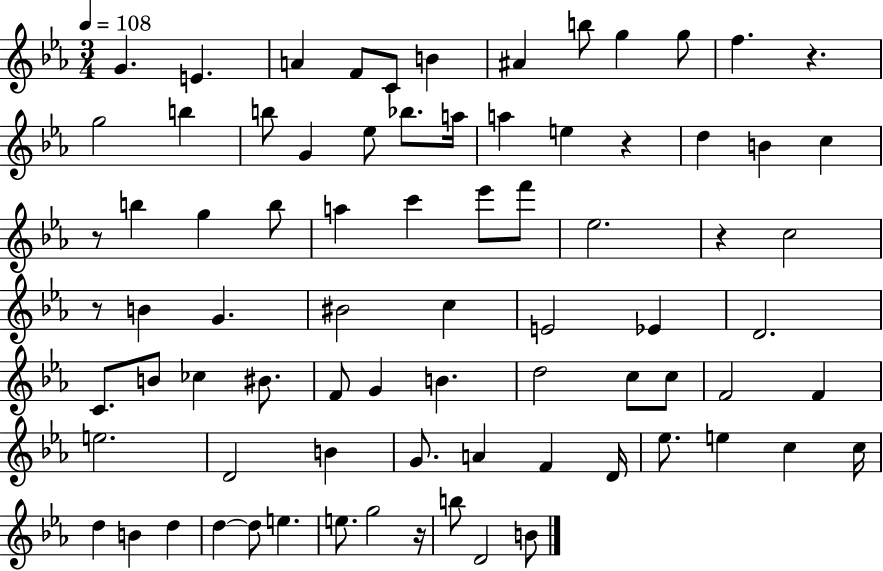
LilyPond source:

{
  \clef treble
  \numericTimeSignature
  \time 3/4
  \key ees \major
  \tempo 4 = 108
  g'4. e'4. | a'4 f'8 c'8 b'4 | ais'4 b''8 g''4 g''8 | f''4. r4. | \break g''2 b''4 | b''8 g'4 ees''8 bes''8. a''16 | a''4 e''4 r4 | d''4 b'4 c''4 | \break r8 b''4 g''4 b''8 | a''4 c'''4 ees'''8 f'''8 | ees''2. | r4 c''2 | \break r8 b'4 g'4. | bis'2 c''4 | e'2 ees'4 | d'2. | \break c'8. b'8 ces''4 bis'8. | f'8 g'4 b'4. | d''2 c''8 c''8 | f'2 f'4 | \break e''2. | d'2 b'4 | g'8. a'4 f'4 d'16 | ees''8. e''4 c''4 c''16 | \break d''4 b'4 d''4 | d''4~ d''8 e''4. | e''8. g''2 r16 | b''8 d'2 b'8 | \break \bar "|."
}